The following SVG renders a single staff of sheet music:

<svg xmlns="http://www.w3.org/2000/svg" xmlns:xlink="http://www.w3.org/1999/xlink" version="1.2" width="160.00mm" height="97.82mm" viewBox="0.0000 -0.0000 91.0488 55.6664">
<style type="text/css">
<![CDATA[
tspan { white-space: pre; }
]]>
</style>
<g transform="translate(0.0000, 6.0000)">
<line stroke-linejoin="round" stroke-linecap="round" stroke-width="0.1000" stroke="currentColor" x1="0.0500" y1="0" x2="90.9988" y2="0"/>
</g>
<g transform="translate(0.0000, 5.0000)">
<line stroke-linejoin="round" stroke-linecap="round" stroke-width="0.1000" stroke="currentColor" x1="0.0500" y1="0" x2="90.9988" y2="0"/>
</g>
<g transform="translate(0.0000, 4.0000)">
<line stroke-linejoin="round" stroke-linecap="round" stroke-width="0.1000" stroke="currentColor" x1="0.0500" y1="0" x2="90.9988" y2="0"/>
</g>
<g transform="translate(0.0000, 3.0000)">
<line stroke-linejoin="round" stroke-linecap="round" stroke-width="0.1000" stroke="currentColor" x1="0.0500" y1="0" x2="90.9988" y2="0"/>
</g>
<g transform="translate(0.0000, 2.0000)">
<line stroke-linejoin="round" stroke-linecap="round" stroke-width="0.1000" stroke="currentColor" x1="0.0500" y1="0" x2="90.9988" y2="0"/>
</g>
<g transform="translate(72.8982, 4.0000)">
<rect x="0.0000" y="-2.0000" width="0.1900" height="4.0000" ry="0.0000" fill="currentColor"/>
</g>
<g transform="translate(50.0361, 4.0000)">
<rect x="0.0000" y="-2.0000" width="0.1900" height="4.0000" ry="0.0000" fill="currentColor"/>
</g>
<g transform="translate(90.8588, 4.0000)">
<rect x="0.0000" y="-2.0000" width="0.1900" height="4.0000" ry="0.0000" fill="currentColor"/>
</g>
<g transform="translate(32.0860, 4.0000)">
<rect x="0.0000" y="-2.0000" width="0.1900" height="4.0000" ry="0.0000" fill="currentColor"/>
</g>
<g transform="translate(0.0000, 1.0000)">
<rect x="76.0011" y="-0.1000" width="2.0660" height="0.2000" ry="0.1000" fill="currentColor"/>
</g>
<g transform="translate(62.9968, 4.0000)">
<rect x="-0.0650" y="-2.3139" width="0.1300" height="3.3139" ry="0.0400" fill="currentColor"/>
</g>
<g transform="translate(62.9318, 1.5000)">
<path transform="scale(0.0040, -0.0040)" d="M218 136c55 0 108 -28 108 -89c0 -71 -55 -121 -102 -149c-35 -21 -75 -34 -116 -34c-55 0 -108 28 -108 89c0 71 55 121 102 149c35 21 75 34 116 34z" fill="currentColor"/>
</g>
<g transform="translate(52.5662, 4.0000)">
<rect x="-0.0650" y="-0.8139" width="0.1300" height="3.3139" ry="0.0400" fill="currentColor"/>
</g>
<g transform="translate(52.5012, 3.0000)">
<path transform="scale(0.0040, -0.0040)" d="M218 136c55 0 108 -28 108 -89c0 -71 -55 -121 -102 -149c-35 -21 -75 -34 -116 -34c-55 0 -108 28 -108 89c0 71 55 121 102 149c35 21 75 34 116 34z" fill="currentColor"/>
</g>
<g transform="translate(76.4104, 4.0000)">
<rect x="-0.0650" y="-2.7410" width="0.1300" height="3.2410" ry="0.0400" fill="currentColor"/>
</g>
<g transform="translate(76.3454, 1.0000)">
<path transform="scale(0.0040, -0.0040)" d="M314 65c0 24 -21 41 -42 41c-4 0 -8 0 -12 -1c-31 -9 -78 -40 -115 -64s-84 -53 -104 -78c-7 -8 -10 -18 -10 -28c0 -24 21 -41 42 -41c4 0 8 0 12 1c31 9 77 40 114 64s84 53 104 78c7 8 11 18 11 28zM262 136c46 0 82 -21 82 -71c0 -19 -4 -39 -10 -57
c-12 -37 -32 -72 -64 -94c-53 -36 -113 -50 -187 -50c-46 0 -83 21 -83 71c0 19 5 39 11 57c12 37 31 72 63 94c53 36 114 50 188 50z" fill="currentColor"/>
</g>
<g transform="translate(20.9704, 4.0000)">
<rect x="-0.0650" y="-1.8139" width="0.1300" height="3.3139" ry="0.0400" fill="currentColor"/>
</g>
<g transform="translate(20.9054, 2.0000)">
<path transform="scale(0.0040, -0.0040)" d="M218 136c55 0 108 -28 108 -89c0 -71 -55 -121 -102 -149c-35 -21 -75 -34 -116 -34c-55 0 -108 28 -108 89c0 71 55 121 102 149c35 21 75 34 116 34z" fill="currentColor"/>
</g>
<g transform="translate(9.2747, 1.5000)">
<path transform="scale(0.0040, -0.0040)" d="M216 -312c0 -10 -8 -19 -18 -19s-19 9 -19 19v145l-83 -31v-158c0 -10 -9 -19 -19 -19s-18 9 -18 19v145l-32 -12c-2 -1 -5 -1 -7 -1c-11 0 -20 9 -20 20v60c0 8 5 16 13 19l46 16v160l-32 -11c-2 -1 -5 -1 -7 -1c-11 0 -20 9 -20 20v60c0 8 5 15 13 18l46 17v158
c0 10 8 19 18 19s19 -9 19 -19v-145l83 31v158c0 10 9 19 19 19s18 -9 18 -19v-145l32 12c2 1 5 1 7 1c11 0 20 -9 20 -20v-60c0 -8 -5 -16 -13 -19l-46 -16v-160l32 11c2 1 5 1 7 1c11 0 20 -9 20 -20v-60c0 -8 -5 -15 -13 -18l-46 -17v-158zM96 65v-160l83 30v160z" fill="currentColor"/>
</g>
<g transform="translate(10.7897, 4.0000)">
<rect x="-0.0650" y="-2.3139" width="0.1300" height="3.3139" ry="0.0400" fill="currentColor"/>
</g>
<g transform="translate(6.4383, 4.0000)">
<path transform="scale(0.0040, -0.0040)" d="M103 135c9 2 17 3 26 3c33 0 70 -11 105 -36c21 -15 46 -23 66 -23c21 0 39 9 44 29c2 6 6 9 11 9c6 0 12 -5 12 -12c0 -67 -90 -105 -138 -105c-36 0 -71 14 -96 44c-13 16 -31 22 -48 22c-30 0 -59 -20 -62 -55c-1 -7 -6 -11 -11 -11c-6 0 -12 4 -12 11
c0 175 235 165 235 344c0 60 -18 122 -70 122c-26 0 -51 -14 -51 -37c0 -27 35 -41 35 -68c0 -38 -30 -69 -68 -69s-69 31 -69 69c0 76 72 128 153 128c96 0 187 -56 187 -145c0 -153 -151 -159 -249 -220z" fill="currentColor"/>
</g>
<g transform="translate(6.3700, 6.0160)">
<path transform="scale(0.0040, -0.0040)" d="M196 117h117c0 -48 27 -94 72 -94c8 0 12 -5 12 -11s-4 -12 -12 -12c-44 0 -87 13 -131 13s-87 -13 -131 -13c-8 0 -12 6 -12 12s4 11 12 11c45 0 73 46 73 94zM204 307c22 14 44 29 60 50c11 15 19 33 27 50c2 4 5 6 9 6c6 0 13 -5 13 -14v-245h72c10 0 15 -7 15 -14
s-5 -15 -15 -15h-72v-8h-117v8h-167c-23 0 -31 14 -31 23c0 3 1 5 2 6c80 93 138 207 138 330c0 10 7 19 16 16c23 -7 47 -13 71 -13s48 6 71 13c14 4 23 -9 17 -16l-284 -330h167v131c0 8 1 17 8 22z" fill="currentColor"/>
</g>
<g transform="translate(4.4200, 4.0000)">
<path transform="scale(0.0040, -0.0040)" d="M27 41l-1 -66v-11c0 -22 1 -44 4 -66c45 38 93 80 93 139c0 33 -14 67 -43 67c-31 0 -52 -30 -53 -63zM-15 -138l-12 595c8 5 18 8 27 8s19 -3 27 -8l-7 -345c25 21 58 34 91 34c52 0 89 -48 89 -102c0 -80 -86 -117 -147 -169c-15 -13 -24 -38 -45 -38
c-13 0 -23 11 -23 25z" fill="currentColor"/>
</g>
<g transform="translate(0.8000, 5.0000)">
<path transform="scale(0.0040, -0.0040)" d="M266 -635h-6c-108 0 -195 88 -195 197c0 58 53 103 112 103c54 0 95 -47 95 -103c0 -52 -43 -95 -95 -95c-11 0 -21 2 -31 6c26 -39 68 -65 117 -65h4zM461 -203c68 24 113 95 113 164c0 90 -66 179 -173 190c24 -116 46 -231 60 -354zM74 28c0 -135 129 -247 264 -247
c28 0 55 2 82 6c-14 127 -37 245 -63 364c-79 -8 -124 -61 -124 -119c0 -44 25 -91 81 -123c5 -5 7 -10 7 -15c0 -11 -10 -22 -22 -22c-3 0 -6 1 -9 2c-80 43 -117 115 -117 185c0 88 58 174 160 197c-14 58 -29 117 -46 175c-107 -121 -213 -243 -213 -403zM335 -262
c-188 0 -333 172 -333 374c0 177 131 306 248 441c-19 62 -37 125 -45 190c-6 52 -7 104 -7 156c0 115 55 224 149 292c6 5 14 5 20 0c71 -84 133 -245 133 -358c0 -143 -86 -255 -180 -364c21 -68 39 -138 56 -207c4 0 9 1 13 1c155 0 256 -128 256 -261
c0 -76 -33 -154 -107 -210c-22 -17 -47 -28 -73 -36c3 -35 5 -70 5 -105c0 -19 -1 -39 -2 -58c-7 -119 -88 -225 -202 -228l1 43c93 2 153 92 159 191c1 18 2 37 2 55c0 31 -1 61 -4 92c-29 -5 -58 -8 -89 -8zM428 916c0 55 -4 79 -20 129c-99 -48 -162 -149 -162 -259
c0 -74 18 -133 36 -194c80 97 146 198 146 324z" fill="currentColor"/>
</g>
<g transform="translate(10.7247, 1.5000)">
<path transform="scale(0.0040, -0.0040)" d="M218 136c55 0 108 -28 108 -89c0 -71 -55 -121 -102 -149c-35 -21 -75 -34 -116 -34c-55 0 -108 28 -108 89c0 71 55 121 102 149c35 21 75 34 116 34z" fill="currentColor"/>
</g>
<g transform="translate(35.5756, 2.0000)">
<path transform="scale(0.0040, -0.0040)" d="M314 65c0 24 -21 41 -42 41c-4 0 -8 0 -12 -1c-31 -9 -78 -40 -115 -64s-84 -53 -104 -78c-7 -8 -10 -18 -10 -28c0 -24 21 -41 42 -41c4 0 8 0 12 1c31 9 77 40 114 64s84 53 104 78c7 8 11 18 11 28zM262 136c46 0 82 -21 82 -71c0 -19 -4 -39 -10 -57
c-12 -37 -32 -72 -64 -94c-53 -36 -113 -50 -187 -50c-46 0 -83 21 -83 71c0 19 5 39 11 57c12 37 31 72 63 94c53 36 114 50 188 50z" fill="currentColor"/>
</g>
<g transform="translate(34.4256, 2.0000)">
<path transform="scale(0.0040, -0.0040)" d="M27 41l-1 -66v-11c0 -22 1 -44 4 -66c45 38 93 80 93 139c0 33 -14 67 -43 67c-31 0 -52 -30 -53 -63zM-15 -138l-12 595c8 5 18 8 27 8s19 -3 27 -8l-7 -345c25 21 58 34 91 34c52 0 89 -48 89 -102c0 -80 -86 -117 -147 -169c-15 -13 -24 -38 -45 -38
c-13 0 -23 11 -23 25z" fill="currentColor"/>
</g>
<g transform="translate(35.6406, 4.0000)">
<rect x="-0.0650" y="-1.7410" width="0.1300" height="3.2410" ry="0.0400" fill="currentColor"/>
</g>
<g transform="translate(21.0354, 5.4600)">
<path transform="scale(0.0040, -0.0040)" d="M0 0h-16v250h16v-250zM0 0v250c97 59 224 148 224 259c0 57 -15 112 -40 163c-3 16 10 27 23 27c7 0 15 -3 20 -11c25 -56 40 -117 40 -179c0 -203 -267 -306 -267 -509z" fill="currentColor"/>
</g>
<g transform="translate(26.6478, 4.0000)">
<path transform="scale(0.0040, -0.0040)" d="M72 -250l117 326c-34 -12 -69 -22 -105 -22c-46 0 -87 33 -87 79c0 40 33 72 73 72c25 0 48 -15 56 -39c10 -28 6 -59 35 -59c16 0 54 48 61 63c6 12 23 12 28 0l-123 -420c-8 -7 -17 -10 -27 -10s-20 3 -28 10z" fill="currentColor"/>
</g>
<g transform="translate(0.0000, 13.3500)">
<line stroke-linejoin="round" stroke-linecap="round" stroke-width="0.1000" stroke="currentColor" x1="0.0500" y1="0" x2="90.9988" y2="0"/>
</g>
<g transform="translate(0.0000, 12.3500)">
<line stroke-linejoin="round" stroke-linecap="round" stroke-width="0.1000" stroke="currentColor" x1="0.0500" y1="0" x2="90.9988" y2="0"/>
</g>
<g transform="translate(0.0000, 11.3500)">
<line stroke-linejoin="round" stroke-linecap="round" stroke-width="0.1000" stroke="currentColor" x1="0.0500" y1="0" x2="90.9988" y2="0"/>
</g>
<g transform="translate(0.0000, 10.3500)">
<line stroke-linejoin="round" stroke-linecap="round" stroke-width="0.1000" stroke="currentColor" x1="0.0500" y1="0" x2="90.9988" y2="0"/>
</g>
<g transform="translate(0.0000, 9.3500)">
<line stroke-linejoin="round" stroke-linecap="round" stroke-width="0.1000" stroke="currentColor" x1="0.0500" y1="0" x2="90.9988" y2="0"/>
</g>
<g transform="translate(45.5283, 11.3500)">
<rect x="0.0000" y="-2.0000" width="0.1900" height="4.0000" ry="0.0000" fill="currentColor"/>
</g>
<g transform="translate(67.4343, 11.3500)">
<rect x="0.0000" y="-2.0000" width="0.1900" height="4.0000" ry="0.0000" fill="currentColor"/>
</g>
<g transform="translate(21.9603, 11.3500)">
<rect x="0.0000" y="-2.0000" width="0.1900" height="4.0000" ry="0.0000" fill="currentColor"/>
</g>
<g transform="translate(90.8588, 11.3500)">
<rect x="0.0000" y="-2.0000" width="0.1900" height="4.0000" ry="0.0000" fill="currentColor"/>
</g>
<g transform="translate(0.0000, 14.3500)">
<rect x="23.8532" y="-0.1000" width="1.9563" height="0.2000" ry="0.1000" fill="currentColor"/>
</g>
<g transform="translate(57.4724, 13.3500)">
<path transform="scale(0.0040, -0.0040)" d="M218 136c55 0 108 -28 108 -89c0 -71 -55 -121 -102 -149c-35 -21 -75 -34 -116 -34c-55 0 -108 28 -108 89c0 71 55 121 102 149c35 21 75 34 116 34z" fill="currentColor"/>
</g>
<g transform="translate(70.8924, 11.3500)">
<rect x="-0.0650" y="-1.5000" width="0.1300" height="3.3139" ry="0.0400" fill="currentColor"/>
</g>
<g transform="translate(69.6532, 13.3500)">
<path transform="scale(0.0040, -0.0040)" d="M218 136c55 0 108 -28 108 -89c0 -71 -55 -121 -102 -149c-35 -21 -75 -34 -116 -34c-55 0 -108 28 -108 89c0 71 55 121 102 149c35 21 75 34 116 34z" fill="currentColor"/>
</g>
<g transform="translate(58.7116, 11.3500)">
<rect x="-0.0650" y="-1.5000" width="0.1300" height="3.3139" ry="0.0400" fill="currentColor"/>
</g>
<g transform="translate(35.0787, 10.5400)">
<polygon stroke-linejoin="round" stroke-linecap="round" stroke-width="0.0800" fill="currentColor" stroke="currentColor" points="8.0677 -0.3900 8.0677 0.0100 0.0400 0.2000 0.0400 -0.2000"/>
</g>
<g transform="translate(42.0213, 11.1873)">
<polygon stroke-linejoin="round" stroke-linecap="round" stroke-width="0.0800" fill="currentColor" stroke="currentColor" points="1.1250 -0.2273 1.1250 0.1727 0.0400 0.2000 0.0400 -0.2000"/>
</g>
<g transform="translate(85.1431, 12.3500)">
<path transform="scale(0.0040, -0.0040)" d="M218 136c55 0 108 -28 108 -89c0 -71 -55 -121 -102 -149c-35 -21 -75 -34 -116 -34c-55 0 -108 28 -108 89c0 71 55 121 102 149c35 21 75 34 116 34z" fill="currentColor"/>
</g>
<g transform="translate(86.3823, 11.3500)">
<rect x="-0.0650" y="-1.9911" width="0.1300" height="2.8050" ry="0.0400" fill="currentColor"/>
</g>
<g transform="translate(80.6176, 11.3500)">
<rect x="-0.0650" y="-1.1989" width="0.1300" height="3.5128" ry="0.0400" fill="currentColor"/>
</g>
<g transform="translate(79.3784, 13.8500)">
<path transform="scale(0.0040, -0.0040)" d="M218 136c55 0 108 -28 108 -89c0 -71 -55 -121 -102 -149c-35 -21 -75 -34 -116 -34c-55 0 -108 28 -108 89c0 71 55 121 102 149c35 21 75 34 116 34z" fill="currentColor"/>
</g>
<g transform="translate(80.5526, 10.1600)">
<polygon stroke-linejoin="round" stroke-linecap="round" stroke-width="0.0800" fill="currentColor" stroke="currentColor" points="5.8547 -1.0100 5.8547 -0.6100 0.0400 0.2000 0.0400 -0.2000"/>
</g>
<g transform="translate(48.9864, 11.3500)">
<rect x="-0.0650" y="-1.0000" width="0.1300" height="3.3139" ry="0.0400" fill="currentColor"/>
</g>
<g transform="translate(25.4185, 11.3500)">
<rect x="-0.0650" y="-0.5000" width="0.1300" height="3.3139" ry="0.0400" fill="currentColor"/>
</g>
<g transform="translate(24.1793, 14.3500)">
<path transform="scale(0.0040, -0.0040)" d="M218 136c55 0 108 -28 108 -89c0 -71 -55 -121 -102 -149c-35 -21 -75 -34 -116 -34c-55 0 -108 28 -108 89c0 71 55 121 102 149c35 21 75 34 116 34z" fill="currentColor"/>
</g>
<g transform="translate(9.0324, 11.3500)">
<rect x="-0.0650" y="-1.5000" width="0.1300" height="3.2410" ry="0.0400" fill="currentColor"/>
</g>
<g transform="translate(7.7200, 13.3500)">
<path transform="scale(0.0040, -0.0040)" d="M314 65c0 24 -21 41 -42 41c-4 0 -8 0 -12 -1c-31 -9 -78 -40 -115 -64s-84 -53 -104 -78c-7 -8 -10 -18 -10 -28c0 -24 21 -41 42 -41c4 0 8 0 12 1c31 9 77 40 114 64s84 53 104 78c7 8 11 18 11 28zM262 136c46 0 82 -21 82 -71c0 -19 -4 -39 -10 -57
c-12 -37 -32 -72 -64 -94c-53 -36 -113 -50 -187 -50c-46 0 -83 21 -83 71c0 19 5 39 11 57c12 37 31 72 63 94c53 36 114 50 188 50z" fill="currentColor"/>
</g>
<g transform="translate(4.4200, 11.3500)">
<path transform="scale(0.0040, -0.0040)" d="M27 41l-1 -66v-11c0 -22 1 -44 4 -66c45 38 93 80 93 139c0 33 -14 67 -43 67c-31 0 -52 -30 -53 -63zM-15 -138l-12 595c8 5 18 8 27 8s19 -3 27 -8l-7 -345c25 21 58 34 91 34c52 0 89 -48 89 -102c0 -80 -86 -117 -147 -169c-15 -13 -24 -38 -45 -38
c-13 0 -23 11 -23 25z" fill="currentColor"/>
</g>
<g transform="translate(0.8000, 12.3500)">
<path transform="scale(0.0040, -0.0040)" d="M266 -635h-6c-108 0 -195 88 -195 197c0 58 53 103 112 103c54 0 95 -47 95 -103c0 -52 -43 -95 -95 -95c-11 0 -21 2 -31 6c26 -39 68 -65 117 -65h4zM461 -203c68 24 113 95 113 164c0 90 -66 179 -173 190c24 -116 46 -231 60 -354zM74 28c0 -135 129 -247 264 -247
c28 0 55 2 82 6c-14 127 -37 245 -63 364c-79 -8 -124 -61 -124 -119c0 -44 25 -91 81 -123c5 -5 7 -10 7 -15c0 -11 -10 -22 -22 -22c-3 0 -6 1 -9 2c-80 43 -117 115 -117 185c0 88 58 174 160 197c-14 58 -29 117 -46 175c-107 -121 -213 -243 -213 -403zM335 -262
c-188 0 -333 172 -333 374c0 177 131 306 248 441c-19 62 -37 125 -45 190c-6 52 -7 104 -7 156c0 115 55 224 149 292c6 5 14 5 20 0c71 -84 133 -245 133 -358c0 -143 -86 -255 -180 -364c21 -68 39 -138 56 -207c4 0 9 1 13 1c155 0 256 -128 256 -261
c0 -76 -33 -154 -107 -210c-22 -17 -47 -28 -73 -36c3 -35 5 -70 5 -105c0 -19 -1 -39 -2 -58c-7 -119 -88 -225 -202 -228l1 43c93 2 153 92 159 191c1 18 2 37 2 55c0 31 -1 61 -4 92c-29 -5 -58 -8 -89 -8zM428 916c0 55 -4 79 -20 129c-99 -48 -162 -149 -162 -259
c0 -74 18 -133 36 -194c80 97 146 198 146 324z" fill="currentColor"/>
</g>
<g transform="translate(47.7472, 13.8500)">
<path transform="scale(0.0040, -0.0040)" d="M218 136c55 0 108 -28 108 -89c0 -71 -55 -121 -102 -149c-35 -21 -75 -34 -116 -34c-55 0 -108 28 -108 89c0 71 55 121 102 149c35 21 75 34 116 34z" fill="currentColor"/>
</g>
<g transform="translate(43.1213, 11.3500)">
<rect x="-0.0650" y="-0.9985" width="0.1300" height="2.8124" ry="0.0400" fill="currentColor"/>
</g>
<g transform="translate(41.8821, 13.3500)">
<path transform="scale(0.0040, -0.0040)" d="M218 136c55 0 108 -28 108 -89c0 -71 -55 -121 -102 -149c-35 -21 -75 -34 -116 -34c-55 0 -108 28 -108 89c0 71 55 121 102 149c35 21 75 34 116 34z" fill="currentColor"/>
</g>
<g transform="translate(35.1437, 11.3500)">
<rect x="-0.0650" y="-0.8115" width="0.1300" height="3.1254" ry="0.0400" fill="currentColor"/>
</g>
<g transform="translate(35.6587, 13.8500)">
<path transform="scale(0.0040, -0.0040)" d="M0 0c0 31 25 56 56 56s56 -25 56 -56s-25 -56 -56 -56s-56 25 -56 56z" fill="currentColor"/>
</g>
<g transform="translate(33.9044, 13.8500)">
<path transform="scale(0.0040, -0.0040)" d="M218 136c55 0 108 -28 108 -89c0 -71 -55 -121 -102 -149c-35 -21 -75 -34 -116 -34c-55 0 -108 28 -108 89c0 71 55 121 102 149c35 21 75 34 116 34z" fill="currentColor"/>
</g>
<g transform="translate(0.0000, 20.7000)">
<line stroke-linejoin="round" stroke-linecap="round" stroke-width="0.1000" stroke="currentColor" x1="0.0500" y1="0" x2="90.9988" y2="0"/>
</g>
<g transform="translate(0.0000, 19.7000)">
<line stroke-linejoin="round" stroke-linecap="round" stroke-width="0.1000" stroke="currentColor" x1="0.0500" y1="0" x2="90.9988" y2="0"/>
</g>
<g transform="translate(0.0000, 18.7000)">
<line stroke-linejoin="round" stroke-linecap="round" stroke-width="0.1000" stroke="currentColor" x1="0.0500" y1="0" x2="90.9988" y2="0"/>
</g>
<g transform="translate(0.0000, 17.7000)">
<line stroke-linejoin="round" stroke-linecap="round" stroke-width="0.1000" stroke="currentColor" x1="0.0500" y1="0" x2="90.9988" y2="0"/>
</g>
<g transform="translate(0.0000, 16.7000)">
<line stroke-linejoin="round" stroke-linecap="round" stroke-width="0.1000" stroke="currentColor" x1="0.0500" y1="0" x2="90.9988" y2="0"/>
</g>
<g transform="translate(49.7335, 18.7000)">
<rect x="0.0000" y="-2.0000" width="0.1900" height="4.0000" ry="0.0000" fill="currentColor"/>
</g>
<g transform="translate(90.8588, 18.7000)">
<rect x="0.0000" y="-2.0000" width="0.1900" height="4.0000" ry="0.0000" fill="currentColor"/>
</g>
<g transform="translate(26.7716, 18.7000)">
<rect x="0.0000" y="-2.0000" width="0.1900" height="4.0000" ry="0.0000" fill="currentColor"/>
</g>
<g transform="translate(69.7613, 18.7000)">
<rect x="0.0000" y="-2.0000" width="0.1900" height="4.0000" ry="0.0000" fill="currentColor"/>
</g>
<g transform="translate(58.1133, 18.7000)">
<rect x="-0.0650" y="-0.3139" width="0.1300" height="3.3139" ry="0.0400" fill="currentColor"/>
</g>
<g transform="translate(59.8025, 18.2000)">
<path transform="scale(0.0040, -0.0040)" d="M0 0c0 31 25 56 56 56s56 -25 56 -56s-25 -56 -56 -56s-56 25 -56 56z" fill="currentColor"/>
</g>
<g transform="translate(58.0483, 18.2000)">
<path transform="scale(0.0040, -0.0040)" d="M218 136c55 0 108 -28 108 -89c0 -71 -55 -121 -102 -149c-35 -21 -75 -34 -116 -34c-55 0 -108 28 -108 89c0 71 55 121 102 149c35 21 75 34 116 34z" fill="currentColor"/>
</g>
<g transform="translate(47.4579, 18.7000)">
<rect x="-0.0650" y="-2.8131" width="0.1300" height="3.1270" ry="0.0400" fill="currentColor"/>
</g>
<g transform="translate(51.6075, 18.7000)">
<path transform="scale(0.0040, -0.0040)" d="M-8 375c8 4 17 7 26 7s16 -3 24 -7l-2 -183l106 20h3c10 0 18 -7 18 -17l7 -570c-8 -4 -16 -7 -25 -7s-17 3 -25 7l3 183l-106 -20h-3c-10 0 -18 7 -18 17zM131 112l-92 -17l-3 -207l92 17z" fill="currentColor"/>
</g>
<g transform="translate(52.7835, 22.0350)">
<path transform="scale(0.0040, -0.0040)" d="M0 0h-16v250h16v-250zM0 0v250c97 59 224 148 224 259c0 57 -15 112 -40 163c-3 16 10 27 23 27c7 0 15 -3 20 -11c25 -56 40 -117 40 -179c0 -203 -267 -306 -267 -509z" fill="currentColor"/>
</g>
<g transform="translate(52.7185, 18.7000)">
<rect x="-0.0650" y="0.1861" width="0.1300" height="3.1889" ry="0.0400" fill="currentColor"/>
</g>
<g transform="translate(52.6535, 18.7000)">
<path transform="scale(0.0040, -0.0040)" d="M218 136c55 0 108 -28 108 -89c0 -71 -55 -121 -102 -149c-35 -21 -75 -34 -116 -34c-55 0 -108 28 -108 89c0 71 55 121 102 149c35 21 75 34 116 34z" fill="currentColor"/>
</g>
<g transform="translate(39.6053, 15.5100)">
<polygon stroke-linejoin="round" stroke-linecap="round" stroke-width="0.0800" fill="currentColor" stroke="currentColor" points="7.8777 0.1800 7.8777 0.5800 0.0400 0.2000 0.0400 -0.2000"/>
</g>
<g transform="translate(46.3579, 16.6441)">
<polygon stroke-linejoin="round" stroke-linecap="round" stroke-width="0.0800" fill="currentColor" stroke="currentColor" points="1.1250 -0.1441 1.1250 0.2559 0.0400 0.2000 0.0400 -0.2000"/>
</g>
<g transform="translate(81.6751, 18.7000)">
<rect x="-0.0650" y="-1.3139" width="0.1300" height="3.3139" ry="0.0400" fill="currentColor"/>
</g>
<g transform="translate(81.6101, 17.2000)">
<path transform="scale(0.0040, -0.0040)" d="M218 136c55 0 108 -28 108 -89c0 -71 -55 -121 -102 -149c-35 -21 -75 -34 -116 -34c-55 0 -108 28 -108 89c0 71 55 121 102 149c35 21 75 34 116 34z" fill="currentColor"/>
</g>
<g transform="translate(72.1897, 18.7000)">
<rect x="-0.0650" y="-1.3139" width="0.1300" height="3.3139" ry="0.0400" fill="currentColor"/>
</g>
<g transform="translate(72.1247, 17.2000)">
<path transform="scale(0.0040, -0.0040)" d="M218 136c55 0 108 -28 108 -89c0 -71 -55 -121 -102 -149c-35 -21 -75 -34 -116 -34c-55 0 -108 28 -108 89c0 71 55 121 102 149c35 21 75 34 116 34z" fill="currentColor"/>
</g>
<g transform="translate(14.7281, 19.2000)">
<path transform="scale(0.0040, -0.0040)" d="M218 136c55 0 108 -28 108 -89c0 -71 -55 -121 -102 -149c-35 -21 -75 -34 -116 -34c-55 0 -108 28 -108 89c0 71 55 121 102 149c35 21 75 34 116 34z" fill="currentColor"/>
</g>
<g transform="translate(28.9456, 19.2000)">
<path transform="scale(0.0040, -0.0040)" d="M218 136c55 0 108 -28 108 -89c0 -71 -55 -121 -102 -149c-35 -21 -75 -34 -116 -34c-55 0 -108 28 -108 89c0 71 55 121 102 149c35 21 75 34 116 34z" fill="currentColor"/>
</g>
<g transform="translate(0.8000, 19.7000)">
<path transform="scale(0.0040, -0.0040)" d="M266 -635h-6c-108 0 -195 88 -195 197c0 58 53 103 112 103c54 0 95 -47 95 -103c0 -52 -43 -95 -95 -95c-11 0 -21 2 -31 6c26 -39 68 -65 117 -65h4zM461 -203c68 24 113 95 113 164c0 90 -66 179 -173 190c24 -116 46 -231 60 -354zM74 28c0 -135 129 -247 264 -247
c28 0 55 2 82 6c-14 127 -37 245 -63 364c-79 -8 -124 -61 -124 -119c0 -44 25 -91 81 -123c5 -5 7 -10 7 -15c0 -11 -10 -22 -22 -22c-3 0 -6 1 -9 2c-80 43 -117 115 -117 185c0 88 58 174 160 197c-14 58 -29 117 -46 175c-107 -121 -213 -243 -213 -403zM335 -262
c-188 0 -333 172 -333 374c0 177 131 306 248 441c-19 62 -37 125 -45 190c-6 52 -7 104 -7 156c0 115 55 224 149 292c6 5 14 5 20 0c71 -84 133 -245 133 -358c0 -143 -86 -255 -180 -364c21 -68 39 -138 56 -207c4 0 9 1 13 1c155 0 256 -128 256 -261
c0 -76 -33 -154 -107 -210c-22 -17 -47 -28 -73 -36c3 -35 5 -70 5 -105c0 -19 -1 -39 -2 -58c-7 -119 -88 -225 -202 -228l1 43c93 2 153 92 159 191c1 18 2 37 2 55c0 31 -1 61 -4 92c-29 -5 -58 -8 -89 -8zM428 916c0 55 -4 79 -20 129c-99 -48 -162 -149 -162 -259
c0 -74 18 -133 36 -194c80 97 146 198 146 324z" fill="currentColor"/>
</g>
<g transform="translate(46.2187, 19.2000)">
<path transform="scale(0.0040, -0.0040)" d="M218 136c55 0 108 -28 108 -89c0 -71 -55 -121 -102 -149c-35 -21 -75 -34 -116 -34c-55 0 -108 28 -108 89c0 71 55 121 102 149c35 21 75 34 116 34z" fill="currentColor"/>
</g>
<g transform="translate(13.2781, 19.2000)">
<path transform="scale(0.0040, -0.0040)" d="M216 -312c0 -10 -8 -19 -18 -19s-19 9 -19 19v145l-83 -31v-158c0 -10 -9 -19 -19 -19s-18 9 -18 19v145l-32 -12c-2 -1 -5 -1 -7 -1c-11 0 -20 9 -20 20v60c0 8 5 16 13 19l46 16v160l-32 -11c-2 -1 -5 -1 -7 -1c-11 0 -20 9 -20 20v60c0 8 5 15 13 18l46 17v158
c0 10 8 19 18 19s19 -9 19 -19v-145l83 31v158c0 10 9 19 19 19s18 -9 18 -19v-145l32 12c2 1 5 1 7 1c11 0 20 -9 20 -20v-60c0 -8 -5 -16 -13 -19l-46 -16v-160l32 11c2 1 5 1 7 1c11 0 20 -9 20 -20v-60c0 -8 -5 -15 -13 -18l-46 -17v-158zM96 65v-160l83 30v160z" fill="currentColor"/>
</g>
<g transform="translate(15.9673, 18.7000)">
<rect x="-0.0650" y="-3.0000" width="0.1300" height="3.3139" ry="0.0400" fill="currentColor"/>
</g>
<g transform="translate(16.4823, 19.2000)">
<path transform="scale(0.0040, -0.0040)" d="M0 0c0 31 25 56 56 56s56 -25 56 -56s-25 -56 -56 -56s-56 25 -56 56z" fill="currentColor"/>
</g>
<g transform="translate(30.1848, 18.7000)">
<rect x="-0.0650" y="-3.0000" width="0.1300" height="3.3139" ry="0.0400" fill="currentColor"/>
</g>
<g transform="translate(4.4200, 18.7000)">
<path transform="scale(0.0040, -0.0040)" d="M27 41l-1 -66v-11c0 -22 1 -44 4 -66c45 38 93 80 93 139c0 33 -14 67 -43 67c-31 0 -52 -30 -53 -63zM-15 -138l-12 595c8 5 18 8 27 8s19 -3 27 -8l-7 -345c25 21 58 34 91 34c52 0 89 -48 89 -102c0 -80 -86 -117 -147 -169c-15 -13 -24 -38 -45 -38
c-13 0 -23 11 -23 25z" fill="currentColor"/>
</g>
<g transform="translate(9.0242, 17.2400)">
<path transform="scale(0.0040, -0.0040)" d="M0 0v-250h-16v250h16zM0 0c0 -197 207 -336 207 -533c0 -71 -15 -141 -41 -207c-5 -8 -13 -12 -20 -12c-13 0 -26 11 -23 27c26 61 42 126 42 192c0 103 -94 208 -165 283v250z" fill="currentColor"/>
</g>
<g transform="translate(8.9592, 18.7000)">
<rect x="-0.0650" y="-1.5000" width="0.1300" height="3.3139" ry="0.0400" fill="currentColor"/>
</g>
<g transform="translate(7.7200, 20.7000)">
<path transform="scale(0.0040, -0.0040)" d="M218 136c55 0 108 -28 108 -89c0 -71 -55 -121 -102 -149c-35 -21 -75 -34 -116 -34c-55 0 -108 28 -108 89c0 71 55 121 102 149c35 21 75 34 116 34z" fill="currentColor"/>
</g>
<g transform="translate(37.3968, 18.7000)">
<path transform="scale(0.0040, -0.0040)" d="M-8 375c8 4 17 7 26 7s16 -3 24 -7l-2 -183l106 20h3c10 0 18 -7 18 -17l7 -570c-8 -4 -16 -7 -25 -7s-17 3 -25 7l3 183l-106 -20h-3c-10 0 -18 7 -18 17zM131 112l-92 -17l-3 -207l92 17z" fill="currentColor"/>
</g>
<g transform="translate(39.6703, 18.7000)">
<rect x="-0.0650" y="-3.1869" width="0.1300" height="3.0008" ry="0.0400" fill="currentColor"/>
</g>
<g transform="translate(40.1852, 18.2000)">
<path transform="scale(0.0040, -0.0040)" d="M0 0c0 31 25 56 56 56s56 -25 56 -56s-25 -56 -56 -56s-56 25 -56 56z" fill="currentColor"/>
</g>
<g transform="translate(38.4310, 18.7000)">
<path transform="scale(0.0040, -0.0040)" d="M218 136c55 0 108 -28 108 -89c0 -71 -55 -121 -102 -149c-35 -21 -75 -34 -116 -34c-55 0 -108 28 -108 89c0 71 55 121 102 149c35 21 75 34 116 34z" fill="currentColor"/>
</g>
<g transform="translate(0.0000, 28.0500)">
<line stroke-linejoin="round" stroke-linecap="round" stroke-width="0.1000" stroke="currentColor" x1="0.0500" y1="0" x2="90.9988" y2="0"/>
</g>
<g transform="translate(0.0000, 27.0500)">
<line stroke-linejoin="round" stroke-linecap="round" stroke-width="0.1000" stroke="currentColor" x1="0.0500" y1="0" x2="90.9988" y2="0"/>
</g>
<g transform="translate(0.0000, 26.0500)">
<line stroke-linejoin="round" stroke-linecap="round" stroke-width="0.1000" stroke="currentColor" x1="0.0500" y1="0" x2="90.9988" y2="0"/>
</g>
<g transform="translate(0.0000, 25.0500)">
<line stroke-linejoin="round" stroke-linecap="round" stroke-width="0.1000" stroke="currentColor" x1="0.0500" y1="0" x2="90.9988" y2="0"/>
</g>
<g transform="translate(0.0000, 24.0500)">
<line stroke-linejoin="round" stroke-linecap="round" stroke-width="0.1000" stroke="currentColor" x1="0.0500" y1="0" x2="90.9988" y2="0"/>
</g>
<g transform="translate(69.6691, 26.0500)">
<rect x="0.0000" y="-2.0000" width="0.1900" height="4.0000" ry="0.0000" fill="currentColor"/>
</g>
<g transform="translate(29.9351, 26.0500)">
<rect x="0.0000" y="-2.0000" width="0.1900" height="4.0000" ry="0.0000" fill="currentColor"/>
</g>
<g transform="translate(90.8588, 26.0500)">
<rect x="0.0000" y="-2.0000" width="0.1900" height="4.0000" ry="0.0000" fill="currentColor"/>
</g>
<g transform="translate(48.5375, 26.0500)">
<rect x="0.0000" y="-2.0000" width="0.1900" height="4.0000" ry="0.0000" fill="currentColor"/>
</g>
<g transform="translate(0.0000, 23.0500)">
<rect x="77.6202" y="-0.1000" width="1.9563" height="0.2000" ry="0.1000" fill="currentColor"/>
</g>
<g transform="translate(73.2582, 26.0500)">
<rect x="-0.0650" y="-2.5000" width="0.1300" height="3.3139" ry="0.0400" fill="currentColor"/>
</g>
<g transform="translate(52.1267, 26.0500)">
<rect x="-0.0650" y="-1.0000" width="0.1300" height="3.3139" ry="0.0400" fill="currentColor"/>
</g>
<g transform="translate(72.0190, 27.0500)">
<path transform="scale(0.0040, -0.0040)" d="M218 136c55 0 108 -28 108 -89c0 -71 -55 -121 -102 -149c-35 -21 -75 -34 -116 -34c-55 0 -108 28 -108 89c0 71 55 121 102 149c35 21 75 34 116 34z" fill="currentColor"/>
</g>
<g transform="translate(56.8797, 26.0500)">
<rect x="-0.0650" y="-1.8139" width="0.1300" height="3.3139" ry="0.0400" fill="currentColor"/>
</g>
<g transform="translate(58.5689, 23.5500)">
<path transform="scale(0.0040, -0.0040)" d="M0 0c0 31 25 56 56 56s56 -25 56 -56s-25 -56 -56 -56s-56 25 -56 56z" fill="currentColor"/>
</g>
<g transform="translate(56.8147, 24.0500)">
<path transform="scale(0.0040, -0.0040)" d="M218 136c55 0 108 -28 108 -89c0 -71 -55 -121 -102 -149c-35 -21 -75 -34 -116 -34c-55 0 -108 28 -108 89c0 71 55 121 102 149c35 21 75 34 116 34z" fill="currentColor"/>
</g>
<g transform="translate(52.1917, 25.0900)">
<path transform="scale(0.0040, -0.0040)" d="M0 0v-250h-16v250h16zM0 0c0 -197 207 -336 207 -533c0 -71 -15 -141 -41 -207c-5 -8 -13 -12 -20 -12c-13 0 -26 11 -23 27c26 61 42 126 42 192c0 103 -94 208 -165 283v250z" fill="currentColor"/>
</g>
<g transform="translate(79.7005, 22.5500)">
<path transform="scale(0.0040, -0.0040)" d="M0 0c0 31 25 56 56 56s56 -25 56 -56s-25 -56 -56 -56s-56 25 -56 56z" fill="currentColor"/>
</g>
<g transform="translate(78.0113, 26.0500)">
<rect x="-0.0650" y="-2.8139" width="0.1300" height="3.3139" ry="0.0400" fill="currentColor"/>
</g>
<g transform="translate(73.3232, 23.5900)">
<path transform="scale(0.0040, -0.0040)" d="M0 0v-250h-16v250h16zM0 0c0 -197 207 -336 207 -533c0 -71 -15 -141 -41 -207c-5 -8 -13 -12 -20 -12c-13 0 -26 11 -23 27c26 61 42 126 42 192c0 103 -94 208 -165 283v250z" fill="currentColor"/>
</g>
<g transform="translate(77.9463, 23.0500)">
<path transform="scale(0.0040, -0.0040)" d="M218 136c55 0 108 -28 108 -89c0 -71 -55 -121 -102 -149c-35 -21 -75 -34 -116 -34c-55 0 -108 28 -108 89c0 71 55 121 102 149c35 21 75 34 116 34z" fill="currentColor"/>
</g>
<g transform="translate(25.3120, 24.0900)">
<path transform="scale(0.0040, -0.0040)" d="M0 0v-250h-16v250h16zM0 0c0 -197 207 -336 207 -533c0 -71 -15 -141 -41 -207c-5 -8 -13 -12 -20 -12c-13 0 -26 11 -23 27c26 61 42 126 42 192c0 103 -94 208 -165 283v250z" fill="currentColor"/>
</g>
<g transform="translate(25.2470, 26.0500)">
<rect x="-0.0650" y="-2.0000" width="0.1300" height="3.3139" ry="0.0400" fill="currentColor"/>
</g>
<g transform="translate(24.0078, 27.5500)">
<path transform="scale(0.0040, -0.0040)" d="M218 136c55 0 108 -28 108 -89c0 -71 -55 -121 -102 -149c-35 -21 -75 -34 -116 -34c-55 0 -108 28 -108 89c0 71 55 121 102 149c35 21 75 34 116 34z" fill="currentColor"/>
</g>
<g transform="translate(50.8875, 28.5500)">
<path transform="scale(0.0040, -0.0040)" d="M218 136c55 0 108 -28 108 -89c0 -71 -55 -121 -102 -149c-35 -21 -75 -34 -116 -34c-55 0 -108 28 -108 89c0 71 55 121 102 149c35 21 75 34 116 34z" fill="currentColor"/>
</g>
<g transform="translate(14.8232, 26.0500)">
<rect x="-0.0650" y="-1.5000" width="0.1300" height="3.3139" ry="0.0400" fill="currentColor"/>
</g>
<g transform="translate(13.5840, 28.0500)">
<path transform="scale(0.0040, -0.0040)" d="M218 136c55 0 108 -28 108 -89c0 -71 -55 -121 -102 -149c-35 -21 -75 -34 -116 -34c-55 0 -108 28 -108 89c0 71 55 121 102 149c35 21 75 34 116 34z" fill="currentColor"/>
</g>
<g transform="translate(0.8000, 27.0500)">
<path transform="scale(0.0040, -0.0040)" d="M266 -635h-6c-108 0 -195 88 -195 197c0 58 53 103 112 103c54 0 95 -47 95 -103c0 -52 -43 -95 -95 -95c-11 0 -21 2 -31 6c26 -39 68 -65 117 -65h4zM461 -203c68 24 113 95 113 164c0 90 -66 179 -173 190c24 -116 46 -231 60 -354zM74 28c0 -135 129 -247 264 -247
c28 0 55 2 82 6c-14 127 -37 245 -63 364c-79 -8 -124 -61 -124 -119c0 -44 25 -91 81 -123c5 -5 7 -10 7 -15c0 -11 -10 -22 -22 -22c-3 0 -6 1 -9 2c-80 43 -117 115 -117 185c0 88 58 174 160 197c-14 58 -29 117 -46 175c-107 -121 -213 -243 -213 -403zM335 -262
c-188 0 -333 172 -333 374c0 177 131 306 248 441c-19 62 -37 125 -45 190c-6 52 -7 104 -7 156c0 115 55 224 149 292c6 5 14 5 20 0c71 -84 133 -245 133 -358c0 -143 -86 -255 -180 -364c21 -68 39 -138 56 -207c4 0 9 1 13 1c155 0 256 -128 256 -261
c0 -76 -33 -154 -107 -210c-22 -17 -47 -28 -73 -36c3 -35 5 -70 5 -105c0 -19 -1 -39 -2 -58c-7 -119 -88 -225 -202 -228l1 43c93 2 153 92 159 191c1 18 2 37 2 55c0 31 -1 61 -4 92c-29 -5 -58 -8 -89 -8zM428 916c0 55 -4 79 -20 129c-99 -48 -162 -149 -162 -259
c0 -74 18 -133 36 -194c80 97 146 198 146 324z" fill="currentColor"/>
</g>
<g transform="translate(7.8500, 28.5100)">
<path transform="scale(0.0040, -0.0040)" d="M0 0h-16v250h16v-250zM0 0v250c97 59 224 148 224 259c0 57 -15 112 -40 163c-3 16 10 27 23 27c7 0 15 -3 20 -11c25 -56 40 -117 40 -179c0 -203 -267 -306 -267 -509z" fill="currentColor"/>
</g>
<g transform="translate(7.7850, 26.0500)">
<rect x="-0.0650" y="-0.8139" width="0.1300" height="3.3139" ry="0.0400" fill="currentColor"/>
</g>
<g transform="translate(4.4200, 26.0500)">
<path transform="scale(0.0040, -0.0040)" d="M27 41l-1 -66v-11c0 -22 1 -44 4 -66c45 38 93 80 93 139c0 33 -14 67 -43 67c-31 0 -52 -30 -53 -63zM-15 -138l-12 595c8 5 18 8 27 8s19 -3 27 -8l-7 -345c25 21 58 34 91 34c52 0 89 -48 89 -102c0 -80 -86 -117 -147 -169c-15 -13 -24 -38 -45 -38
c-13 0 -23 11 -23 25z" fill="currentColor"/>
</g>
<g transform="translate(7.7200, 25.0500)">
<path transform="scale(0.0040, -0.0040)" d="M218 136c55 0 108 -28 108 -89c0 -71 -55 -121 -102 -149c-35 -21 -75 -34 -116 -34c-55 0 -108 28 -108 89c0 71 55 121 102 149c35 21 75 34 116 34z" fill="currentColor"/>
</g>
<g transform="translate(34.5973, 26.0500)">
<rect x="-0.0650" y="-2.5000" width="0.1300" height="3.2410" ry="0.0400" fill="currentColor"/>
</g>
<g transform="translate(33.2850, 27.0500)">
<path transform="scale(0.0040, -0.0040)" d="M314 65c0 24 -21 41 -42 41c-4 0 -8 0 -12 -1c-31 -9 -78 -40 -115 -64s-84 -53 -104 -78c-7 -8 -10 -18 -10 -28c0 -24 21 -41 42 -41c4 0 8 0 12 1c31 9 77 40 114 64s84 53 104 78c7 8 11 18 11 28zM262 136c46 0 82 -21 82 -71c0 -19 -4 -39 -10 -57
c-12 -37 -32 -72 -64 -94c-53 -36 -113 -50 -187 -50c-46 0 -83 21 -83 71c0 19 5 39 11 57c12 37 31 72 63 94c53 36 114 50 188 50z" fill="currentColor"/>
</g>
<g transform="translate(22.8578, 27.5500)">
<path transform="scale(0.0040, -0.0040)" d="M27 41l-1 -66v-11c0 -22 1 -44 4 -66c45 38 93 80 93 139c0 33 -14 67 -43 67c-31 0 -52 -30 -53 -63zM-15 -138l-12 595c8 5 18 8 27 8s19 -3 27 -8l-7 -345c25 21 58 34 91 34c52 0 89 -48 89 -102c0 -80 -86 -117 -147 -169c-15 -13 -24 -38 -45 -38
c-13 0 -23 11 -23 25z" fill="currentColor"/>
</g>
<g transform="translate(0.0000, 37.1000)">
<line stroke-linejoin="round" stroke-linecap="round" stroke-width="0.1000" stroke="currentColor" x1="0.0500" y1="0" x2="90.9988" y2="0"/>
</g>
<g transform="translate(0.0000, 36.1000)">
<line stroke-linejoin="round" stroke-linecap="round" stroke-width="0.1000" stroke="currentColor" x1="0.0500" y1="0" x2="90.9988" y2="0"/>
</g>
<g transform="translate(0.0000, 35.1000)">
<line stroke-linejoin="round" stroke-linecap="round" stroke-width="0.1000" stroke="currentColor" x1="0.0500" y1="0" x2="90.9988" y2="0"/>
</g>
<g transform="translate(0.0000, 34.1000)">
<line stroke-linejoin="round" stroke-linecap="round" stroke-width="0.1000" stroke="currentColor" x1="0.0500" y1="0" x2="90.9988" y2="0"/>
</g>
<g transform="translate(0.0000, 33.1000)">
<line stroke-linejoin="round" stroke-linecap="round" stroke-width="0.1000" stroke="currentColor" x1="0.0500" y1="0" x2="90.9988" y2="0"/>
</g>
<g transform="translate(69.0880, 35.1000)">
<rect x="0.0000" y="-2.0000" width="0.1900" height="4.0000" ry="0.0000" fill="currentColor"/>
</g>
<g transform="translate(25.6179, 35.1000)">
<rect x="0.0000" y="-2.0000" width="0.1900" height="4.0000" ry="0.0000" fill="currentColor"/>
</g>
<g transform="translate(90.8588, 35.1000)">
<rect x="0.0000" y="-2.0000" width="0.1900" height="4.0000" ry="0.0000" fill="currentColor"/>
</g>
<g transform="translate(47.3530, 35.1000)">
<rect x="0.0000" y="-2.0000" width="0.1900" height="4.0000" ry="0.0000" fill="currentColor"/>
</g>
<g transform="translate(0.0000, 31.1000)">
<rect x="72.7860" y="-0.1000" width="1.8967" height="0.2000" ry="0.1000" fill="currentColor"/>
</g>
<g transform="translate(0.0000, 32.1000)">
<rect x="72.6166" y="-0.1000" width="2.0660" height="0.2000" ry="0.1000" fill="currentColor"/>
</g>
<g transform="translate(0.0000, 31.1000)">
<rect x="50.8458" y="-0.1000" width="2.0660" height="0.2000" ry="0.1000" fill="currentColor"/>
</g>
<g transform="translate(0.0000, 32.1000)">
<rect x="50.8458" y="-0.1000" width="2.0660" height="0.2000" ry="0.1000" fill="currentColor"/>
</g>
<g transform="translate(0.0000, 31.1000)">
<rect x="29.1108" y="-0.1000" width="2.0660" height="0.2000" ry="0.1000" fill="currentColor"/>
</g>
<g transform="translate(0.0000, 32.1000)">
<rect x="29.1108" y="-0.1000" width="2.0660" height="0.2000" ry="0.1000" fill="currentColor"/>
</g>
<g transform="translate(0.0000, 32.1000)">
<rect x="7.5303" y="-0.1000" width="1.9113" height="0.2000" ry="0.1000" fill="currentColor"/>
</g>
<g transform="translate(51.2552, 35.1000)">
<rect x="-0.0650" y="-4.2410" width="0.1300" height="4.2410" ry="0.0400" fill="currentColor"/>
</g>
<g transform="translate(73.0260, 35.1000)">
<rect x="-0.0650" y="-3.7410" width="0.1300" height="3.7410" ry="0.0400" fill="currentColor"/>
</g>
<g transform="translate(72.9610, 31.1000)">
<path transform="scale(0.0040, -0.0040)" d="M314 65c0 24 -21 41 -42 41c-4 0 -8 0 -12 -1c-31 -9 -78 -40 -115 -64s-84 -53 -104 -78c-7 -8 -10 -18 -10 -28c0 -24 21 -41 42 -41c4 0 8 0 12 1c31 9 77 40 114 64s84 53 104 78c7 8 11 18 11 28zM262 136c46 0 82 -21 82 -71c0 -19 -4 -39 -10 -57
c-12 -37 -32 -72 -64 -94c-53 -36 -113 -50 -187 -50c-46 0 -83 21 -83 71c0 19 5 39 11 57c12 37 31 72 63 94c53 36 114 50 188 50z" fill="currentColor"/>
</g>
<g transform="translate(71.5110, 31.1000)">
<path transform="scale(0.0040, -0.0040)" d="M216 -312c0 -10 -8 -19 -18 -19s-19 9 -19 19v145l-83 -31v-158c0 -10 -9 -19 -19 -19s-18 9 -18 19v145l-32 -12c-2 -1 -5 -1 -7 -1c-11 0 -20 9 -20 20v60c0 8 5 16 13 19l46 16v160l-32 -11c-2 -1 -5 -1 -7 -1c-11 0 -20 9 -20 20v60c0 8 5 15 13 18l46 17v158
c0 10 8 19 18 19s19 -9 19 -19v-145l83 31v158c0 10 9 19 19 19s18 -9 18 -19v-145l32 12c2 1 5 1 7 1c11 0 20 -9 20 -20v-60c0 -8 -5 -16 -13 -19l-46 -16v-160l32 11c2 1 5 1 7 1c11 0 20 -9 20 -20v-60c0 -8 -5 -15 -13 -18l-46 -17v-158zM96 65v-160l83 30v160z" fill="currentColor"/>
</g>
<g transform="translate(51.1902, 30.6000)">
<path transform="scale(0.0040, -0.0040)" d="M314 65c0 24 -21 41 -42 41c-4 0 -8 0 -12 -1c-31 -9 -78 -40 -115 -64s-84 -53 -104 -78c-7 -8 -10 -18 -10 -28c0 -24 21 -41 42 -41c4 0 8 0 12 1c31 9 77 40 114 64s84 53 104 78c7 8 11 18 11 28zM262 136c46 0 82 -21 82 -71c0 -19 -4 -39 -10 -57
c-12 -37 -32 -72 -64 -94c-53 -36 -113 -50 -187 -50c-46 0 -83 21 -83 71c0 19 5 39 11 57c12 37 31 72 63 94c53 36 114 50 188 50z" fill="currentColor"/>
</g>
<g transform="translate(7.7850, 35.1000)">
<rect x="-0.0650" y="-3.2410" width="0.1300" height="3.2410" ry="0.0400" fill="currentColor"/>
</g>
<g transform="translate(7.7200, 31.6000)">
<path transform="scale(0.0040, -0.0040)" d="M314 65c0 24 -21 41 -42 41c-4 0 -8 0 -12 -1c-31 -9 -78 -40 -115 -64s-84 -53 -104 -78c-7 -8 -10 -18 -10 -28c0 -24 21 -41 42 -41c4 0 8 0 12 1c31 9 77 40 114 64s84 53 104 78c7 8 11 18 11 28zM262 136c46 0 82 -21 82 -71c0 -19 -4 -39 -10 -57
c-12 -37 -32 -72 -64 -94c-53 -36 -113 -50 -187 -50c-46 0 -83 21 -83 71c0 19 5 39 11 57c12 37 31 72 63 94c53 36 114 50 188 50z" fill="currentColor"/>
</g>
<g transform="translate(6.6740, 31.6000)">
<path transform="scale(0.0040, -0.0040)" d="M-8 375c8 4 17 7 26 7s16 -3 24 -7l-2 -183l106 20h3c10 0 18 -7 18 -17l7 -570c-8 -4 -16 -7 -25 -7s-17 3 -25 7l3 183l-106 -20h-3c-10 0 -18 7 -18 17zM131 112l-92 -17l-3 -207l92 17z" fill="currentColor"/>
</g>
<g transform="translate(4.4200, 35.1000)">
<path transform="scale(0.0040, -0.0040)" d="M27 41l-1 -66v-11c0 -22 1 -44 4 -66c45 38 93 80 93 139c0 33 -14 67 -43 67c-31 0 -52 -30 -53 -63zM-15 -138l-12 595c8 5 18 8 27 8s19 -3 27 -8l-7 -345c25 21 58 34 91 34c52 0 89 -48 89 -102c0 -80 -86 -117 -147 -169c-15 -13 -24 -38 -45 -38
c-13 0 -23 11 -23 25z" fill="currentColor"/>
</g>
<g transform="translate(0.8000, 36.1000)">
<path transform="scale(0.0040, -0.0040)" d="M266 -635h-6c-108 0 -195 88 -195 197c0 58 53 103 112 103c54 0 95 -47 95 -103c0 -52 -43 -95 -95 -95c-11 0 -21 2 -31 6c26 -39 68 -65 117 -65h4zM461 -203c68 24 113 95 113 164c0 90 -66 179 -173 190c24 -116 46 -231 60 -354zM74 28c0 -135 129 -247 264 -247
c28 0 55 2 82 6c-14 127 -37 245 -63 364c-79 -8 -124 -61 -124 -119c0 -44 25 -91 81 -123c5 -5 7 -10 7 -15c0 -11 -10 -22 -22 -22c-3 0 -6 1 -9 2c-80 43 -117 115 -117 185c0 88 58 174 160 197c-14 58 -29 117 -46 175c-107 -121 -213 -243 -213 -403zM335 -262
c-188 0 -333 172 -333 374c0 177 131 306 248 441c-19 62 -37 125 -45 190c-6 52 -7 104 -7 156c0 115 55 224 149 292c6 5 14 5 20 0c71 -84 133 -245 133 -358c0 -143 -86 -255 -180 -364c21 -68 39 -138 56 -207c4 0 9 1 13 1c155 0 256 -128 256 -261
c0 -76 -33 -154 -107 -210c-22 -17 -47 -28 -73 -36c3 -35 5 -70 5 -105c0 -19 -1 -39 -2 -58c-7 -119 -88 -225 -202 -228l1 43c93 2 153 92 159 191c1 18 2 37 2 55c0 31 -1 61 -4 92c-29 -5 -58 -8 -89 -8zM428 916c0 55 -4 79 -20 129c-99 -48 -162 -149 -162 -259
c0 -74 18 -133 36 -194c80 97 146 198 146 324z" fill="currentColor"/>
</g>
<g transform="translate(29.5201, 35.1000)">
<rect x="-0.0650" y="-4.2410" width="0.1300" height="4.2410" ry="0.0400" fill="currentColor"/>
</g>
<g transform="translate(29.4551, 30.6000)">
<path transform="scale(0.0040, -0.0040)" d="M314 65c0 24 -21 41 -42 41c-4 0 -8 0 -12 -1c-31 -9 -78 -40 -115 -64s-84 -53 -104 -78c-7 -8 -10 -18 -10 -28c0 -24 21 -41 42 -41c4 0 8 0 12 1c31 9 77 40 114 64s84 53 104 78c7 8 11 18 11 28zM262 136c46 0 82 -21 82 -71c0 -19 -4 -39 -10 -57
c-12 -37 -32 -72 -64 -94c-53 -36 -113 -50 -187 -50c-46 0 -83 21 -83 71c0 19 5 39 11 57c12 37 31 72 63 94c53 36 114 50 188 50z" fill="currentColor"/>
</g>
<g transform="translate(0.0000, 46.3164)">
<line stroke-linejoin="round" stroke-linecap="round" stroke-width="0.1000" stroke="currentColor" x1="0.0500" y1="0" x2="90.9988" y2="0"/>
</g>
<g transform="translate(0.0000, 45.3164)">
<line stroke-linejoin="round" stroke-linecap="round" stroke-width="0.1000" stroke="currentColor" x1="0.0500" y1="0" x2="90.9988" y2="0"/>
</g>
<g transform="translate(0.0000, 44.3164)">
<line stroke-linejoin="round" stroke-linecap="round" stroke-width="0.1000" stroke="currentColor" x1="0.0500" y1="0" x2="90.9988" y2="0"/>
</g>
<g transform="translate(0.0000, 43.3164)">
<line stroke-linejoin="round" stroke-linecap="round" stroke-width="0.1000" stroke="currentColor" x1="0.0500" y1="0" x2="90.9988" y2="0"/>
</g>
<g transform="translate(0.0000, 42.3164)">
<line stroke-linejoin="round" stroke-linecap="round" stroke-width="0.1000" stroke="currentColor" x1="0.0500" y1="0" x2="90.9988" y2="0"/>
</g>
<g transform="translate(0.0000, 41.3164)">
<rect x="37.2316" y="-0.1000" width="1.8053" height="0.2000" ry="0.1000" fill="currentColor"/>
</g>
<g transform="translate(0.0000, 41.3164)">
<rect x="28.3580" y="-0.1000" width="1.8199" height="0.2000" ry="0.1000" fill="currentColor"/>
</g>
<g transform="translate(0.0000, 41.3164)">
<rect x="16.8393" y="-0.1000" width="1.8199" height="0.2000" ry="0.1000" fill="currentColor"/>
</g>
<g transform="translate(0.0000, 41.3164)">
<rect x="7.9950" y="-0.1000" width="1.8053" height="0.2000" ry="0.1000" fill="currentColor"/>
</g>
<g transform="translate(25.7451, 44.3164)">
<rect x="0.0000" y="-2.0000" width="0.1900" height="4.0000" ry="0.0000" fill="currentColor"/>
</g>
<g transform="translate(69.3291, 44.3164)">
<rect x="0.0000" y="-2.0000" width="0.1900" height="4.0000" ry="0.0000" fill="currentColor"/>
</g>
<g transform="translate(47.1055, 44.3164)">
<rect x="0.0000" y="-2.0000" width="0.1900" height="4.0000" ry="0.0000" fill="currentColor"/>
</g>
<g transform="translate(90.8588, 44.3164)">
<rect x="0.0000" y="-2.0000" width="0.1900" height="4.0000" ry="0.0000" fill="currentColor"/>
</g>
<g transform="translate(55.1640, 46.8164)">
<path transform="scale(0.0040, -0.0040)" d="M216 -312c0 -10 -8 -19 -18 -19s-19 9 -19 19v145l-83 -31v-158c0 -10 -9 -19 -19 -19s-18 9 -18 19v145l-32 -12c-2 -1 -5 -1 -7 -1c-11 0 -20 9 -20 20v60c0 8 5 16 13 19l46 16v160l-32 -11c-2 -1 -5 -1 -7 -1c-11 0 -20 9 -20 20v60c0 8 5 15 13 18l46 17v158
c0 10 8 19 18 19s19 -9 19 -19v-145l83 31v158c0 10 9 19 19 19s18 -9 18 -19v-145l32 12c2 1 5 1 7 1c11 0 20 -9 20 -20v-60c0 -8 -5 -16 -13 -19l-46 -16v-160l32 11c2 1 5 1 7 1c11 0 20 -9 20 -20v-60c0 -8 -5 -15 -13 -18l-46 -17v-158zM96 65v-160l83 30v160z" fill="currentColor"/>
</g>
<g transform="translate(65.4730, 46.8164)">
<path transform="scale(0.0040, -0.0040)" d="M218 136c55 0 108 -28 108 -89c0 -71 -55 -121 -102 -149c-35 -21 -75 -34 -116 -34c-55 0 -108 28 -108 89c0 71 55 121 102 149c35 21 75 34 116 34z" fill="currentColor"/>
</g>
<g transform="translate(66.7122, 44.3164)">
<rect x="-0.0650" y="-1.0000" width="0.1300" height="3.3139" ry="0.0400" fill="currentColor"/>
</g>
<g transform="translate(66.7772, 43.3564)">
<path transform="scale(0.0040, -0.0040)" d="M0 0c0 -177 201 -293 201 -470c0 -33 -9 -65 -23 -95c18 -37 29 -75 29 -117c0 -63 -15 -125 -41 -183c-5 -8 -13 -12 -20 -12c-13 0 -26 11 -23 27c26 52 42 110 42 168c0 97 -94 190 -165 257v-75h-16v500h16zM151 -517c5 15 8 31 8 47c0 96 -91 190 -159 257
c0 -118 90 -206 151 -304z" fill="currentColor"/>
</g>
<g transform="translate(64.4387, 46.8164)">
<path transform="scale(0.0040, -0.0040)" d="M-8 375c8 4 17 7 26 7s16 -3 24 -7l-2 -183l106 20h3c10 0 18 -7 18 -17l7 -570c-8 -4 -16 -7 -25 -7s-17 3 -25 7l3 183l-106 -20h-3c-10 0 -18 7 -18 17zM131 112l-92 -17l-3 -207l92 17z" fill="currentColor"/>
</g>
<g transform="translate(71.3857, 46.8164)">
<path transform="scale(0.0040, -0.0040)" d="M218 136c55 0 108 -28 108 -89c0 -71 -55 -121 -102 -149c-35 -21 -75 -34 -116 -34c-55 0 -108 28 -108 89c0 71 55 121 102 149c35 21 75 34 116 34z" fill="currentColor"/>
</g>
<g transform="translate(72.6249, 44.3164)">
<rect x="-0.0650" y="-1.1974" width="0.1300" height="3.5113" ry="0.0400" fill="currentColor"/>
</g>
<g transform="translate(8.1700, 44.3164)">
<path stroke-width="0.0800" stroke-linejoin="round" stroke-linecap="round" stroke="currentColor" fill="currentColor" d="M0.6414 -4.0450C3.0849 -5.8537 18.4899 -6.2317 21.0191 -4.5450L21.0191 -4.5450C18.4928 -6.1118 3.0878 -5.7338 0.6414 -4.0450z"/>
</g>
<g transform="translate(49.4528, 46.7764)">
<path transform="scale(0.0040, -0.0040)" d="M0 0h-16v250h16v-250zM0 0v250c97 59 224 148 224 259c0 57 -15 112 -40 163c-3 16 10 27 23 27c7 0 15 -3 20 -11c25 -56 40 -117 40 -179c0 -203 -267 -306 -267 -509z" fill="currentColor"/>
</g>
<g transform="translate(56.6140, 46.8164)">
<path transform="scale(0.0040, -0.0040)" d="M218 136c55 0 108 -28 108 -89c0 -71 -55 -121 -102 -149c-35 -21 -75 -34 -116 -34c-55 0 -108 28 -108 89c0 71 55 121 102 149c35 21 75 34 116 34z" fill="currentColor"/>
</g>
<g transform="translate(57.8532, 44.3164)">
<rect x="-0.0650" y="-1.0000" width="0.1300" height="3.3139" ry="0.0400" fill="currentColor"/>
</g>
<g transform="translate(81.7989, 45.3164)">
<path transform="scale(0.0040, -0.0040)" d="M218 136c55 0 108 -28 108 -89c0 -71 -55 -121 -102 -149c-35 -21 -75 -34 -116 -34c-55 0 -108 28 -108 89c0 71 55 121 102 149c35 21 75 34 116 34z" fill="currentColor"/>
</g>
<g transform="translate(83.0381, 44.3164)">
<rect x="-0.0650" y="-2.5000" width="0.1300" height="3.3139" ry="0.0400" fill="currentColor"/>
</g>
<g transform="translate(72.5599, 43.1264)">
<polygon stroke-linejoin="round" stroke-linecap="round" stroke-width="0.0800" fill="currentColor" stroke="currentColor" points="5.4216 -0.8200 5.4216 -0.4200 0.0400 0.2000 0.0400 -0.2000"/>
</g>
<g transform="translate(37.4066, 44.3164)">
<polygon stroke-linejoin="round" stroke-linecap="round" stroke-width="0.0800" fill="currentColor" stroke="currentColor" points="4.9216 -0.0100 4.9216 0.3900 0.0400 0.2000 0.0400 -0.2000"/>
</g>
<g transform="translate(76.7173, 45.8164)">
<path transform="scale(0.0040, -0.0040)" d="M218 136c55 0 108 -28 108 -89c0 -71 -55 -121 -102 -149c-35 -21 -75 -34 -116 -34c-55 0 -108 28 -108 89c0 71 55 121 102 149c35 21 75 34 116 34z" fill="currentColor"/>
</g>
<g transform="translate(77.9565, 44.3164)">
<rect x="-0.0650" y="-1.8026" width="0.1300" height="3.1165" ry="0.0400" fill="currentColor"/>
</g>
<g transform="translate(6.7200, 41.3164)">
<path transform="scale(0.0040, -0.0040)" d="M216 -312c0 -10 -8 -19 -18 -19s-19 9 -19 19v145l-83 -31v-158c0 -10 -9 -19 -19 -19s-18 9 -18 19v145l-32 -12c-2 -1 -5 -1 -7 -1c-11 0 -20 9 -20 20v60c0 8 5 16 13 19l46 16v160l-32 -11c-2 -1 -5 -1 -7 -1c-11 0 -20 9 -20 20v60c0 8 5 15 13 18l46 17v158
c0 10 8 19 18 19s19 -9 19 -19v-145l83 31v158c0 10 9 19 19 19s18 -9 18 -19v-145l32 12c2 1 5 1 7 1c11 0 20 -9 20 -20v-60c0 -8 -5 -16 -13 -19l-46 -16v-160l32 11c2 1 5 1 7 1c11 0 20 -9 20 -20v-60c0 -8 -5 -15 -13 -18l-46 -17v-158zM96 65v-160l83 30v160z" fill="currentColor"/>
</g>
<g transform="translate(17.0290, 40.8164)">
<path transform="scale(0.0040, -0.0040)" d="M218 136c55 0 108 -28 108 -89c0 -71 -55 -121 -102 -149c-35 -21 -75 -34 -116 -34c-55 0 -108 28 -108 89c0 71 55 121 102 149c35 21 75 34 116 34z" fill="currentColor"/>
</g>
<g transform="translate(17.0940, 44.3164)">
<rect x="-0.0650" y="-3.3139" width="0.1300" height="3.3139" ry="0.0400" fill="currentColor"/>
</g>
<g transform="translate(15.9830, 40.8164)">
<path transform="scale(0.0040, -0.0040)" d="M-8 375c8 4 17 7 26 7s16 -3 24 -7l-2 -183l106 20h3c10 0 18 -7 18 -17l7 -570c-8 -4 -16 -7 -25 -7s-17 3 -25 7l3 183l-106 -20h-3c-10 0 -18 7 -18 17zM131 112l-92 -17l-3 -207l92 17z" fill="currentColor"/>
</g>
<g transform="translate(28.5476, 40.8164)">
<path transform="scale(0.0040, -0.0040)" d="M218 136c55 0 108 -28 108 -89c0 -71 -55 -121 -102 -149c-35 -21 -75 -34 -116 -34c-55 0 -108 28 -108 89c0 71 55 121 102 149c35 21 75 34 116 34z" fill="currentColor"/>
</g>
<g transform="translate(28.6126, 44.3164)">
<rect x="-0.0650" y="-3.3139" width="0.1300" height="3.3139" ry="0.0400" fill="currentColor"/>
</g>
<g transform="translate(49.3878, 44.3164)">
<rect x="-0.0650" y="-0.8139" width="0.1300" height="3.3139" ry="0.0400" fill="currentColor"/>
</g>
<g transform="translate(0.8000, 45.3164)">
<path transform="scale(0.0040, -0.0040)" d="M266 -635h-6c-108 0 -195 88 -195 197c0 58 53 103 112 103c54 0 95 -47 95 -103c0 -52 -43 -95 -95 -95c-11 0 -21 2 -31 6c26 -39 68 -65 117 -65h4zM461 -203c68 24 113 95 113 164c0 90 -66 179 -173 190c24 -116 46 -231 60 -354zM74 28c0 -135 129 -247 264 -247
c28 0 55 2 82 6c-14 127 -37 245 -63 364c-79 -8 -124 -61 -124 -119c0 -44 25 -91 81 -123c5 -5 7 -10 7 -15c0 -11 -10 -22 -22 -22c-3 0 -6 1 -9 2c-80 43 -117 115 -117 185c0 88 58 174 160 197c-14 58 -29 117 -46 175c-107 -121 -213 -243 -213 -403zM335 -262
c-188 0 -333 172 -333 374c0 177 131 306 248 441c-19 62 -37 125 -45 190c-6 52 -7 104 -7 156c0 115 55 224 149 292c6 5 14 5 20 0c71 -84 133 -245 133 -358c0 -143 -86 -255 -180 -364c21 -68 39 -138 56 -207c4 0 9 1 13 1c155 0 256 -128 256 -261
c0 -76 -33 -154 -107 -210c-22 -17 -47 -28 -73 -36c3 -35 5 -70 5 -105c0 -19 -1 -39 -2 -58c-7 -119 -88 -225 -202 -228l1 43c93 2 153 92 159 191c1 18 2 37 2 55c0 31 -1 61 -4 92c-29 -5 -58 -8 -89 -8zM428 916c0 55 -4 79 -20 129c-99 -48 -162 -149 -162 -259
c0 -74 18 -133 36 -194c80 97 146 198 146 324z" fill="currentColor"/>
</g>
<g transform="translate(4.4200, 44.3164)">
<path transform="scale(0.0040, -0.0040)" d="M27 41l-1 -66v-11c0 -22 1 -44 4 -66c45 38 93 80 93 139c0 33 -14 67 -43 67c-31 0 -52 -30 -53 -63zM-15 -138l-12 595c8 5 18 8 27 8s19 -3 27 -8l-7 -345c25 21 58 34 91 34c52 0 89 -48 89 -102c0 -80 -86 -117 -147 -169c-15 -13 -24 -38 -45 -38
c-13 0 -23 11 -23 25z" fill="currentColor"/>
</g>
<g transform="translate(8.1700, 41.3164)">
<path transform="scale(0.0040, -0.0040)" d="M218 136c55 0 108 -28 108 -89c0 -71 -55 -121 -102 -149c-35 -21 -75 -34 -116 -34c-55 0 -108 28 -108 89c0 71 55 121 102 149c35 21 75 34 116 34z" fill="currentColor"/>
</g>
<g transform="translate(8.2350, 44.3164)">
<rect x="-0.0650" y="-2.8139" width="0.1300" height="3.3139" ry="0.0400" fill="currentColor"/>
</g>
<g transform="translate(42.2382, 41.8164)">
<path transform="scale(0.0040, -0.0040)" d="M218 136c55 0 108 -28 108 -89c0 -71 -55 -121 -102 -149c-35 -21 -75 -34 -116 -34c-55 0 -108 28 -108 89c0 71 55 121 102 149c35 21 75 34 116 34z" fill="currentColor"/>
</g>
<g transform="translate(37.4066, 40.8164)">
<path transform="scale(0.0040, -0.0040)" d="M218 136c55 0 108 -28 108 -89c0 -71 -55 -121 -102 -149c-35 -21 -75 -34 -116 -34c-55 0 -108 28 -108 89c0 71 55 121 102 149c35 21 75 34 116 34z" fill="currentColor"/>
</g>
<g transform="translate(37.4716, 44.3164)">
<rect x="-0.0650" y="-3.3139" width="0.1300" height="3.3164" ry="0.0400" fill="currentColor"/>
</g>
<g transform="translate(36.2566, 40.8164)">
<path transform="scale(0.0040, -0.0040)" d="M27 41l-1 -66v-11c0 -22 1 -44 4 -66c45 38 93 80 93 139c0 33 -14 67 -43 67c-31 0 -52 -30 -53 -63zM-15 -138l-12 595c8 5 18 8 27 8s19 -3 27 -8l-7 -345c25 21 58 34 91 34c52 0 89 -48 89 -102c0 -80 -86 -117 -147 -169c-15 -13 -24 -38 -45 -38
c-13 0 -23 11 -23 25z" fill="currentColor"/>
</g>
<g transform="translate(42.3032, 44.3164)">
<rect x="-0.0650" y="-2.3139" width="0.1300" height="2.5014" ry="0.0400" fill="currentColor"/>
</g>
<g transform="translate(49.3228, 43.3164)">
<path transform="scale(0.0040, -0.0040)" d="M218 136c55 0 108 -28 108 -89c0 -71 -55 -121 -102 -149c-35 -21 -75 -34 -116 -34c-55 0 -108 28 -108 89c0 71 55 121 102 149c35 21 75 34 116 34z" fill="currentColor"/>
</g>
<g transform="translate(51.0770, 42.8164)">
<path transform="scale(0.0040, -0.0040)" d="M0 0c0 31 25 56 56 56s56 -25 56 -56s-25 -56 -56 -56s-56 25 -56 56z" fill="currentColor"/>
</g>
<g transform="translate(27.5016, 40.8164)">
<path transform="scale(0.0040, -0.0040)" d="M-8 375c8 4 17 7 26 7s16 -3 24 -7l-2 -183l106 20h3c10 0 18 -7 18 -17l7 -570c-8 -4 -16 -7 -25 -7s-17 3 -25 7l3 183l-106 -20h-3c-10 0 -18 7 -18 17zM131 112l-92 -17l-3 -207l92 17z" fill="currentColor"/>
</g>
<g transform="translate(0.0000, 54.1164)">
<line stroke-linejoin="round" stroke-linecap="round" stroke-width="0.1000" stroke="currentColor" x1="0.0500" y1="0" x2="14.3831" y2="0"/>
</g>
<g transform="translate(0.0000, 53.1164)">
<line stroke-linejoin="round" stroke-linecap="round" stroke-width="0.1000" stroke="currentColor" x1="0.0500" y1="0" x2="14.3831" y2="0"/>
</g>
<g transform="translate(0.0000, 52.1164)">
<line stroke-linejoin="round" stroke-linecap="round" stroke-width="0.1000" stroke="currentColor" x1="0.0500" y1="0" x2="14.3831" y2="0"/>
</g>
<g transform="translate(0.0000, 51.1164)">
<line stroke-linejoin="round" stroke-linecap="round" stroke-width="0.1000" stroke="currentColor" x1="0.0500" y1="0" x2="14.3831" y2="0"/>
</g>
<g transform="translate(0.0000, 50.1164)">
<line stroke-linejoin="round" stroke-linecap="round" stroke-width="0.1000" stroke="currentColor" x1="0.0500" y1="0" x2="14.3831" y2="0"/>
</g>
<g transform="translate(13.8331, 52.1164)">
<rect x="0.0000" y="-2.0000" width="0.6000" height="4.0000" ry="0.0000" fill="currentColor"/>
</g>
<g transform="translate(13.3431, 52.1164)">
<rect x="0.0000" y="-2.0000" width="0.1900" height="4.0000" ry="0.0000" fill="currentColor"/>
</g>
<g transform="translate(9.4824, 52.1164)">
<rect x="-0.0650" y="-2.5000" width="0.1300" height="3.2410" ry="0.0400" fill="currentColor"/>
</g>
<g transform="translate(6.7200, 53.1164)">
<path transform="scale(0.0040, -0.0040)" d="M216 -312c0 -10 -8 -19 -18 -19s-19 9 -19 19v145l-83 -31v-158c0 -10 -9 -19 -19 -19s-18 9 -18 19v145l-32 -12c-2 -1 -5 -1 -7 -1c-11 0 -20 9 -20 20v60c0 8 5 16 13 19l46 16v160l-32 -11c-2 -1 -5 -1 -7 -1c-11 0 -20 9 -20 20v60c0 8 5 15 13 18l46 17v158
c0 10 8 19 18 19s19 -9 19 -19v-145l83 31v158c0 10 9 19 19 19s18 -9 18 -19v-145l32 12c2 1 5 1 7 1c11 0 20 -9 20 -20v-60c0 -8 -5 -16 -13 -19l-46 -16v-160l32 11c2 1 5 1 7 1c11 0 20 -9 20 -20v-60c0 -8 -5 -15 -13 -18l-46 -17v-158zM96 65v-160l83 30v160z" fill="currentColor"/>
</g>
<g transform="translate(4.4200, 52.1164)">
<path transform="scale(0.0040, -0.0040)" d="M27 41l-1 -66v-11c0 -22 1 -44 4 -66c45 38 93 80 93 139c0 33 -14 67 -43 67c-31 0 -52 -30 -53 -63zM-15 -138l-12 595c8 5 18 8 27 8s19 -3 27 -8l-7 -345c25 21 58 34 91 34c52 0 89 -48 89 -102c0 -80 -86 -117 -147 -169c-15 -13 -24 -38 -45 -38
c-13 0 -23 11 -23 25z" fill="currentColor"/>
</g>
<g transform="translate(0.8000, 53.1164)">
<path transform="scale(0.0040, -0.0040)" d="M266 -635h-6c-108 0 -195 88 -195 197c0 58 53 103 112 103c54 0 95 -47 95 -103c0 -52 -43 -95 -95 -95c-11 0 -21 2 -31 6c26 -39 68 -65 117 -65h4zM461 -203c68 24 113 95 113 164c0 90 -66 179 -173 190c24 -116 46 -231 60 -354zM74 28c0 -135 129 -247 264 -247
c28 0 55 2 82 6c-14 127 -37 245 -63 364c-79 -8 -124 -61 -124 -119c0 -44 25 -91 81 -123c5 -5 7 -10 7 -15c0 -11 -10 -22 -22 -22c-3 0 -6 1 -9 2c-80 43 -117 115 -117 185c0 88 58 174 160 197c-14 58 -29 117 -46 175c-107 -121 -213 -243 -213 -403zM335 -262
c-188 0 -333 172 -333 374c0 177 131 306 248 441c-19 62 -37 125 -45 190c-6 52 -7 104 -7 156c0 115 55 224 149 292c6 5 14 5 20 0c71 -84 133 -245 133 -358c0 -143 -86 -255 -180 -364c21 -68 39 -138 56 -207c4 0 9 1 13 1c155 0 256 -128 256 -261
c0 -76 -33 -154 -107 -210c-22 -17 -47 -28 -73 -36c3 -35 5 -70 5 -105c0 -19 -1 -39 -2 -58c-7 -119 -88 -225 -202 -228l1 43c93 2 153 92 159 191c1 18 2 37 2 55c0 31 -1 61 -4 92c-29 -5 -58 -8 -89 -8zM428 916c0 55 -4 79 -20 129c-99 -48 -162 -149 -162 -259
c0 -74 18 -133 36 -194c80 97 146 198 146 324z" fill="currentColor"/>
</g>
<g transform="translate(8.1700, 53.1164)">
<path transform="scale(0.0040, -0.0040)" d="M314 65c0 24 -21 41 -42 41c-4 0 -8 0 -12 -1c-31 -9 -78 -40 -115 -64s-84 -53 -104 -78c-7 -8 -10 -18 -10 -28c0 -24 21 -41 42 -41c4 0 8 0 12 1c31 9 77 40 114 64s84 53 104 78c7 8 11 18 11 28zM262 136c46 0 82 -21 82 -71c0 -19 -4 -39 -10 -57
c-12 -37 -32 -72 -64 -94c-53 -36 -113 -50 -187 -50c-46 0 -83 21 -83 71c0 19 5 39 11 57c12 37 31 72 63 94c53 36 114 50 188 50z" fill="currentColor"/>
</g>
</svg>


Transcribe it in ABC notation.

X:1
T:
M:2/4
L:1/8
K:F
^g2 f z | _f4 | d2 g2 | a4 |
E4 | C2 D3/2 E/2 | D2 E2 | E2 D G |
E ^A3 | A2 =B3/2 A/2 | =B c3 | e2 e2 |
d E2 _F | G4 | D f3 | G a3 |
=b4 | d'4 | d'4 | ^c'4 |
(^a2 =b2 | =b2) _b g | d3/2 ^D2 =D/2 | D F G2 |
^G4 |]